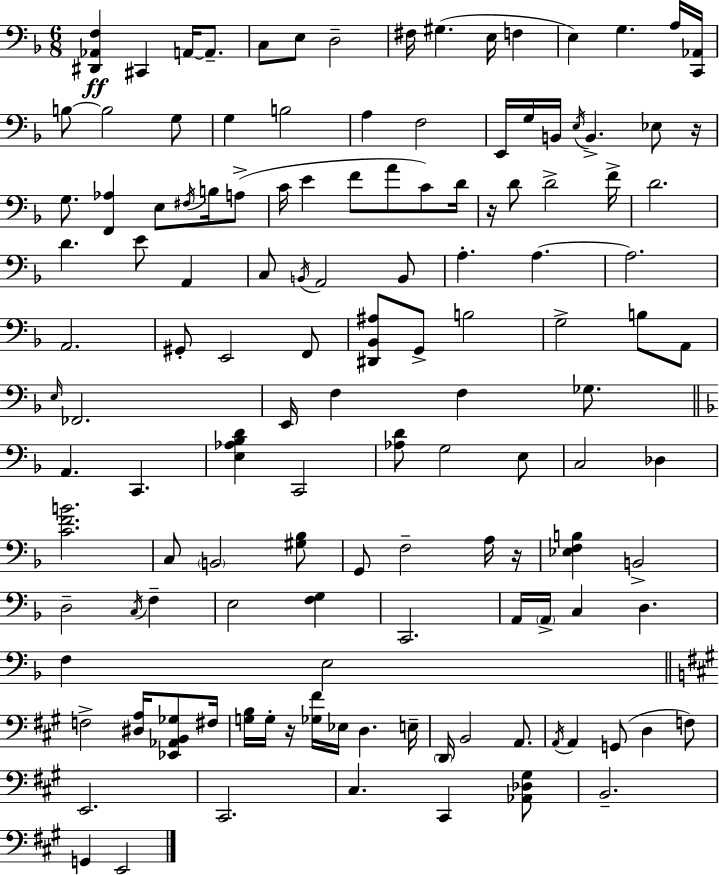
[D#2,Ab2,F3]/q C#2/q A2/s A2/e. C3/e E3/e D3/h F#3/s G#3/q. E3/s F3/q E3/q G3/q. A3/s [C2,Ab2]/s B3/e B3/h G3/e G3/q B3/h A3/q F3/h E2/s G3/s B2/s {E3/s} B2/q. Eb3/e R/s G3/e. [F2,Ab3]/q E3/e {F#3/s} B3/s A3/e C4/s E4/q F4/e A4/e C4/e D4/s R/s D4/e D4/h F4/s D4/h. D4/q. E4/e A2/q C3/e {B2/s} A2/h B2/e A3/q. A3/q. A3/h. A2/h. G#2/e E2/h F2/e [D#2,Bb2,A#3]/e G2/e B3/h G3/h B3/e A2/e {E3/s} Fb2/h. E2/s F3/q F3/q Gb3/e. A2/q. C2/q. [E3,Ab3,Bb3,D4]/q C2/h [Ab3,D4]/e G3/h E3/e C3/h Db3/q [C4,F4,B4]/h. C3/e B2/h [G#3,Bb3]/e G2/e F3/h A3/s R/s [Eb3,F3,B3]/q B2/h D3/h {C3/s} F3/q E3/h [F3,G3]/q C2/h. A2/s A2/s C3/q D3/q. F3/q E3/h F3/h [D#3,A3]/s [Eb2,Ab2,B2,Gb3]/e F#3/s [G3,B3]/s G3/s R/s [Gb3,F#4]/s Eb3/s D3/q. E3/s D2/s B2/h A2/e. {A2/s} A2/q G2/e D3/q F3/e E2/h. C#2/h. C#3/q. C#2/q [Ab2,Db3,G#3]/e B2/h. G2/q E2/h